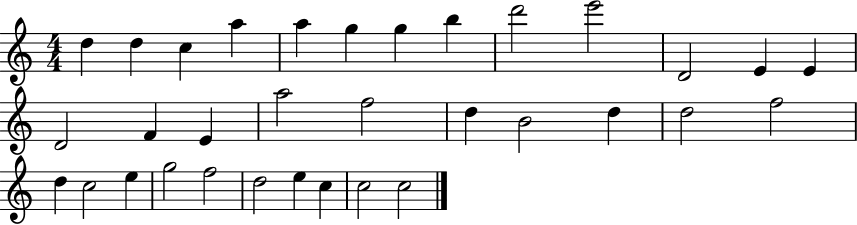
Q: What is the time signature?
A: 4/4